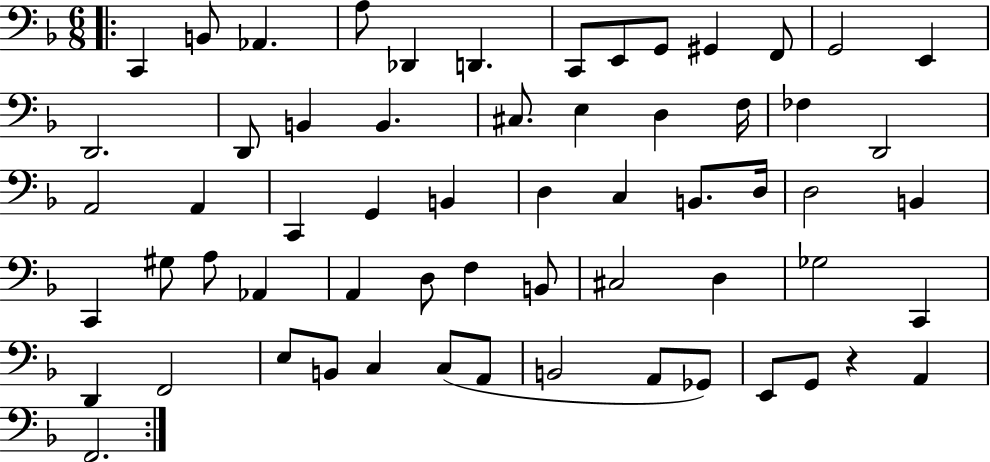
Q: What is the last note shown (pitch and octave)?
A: F2